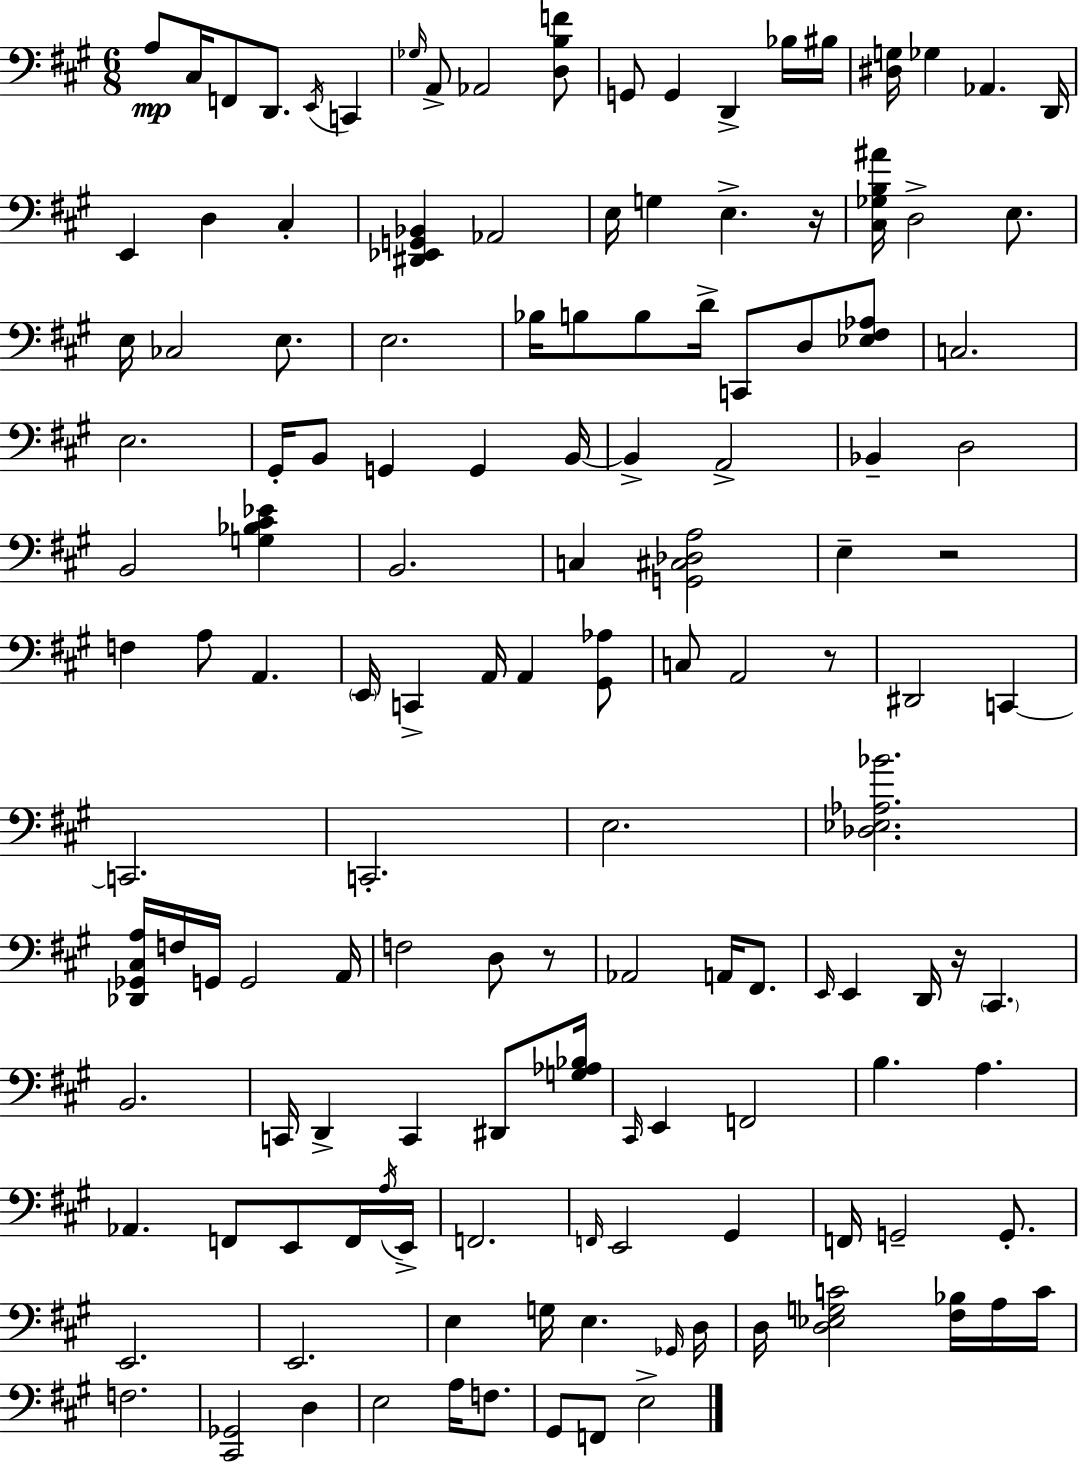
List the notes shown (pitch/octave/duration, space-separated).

A3/e C#3/s F2/e D2/e. {E2/s} C2/q {Gb3/s} A2/e Ab2/h [D3,B3,F4]/e G2/e G2/q D2/q Bb3/s B#3/s [D#3,G3]/s Gb3/q Ab2/q. D2/s E2/q D3/q C#3/q [D#2,Eb2,G2,Bb2]/q Ab2/h E3/s G3/q E3/q. R/s [C#3,Gb3,B3,A#4]/s D3/h E3/e. E3/s Cb3/h E3/e. E3/h. Bb3/s B3/e B3/e D4/s C2/e D3/e [Eb3,F#3,Ab3]/e C3/h. E3/h. G#2/s B2/e G2/q G2/q B2/s B2/q A2/h Bb2/q D3/h B2/h [G3,Bb3,C#4,Eb4]/q B2/h. C3/q [G2,C#3,Db3,A3]/h E3/q R/h F3/q A3/e A2/q. E2/s C2/q A2/s A2/q [G#2,Ab3]/e C3/e A2/h R/e D#2/h C2/q C2/h. C2/h. E3/h. [Db3,Eb3,Ab3,Bb4]/h. [Db2,Gb2,C#3,A3]/s F3/s G2/s G2/h A2/s F3/h D3/e R/e Ab2/h A2/s F#2/e. {E2/s} E2/q D2/s R/s C#2/q. B2/h. C2/s D2/q C2/q D#2/e [G3,Ab3,Bb3]/s {C#2/s} E2/q F2/h B3/q. A3/q. Ab2/q. F2/e E2/e F2/s {A3/s} E2/s F2/h. {F2/s} E2/h G#2/q F2/s G2/h G2/e. E2/h. E2/h. E3/q G3/s E3/q. {Gb2/s} D3/s D3/s [D3,Eb3,G3,C4]/h [F#3,Bb3]/s A3/s C4/s F3/h. [C#2,Gb2]/h D3/q E3/h A3/s F3/e. G#2/e F2/e E3/h